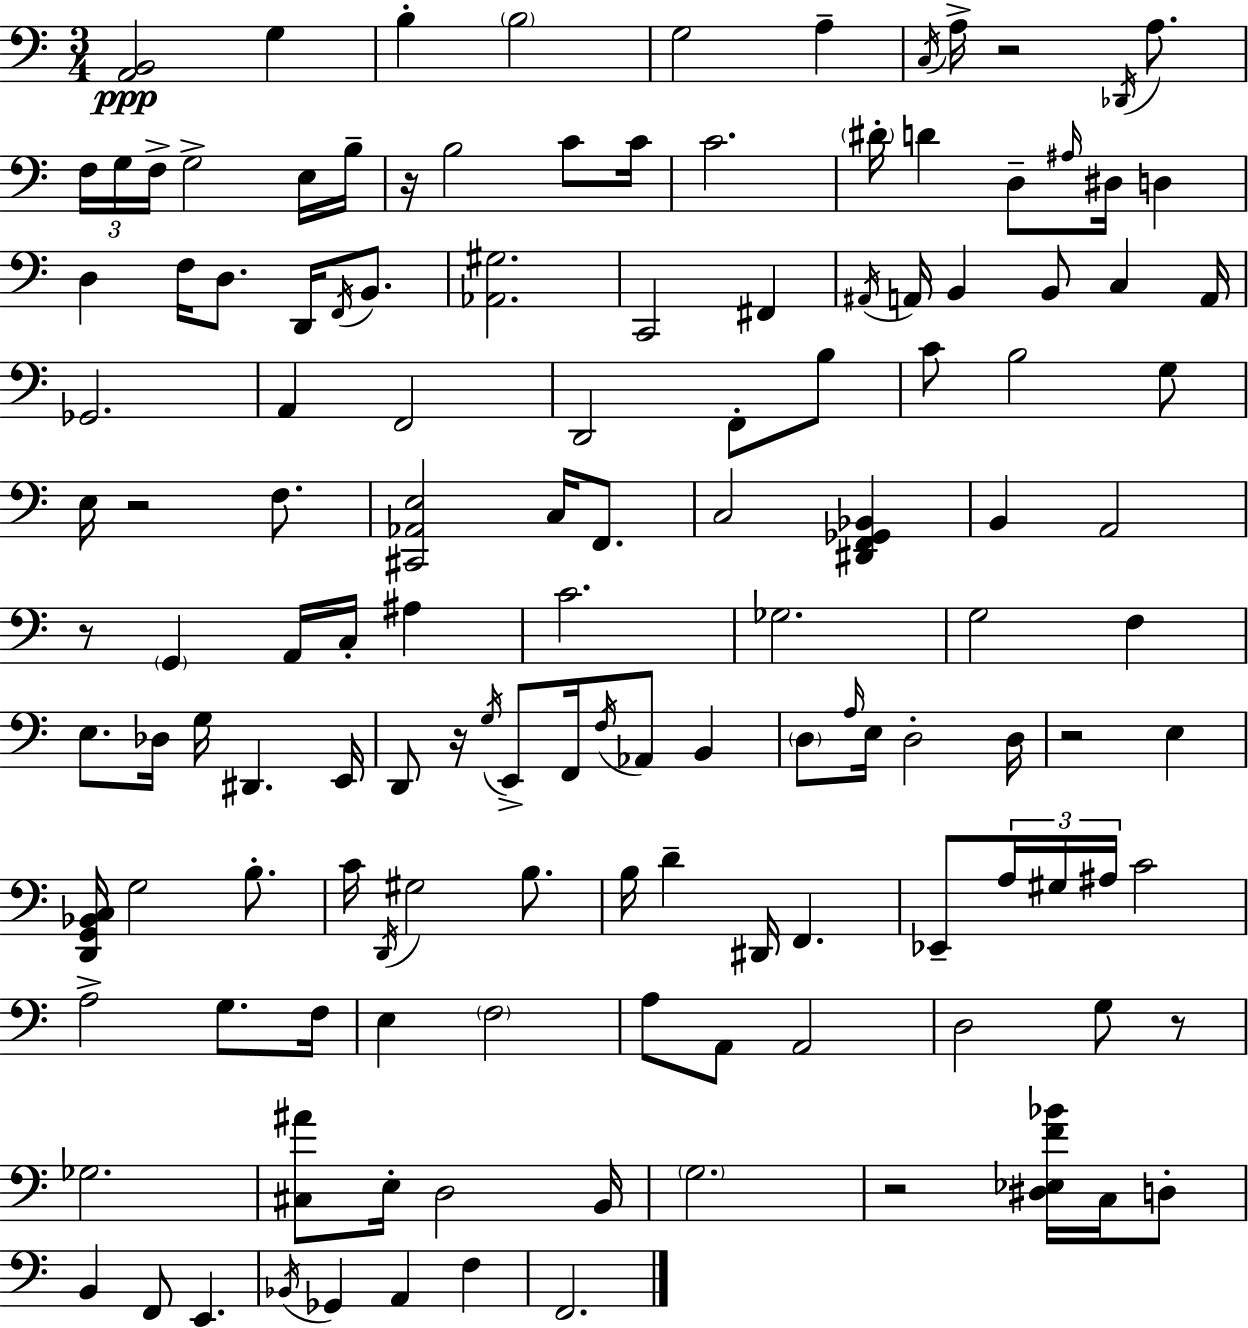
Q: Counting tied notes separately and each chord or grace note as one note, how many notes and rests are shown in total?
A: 136